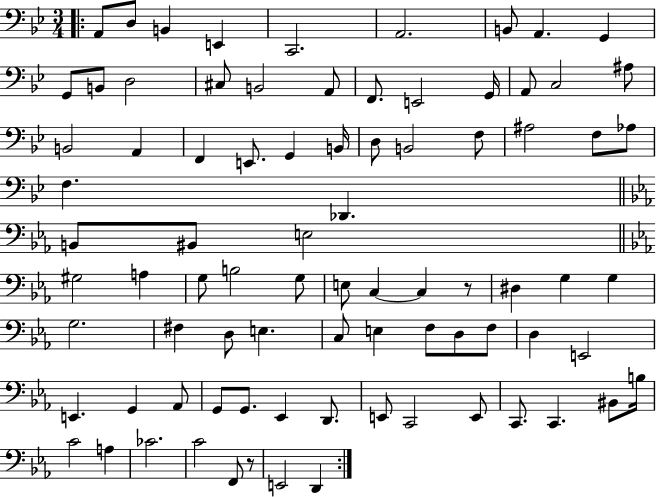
{
  \clef bass
  \numericTimeSignature
  \time 3/4
  \key bes \major
  \repeat volta 2 { \bar ".|:" a,8 d8 b,4 e,4 | c,2. | a,2. | b,8 a,4. g,4 | \break g,8 b,8 d2 | cis8 b,2 a,8 | f,8. e,2 g,16 | a,8 c2 ais8 | \break b,2 a,4 | f,4 e,8. g,4 b,16 | d8 b,2 f8 | ais2 f8 aes8 | \break f4. des,4. | \bar "||" \break \key c \minor b,8 bis,8 e2 | \bar "||" \break \key ees \major gis2 a4 | g8 b2 g8 | e8 c4~ c4 r8 | dis4 g4 g4 | \break g2. | fis4 d8 e4. | c8 e4 f8 d8 f8 | d4 e,2 | \break e,4. g,4 aes,8 | g,8 g,8. ees,4 d,8. | e,8 c,2 e,8 | c,8. c,4. bis,8 b16 | \break c'2 a4 | ces'2. | c'2 f,8 r8 | e,2 d,4 | \break }
}